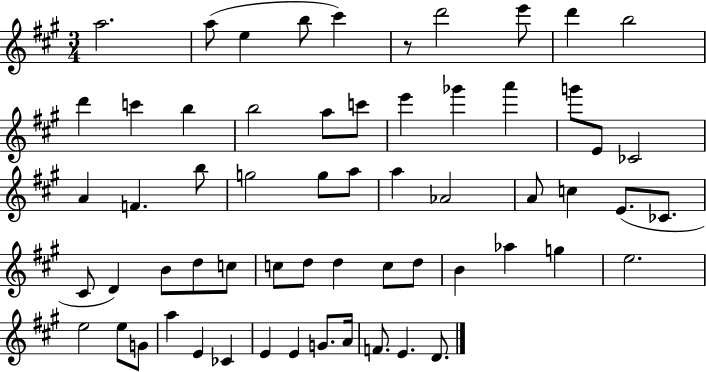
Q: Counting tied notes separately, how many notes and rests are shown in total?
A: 61